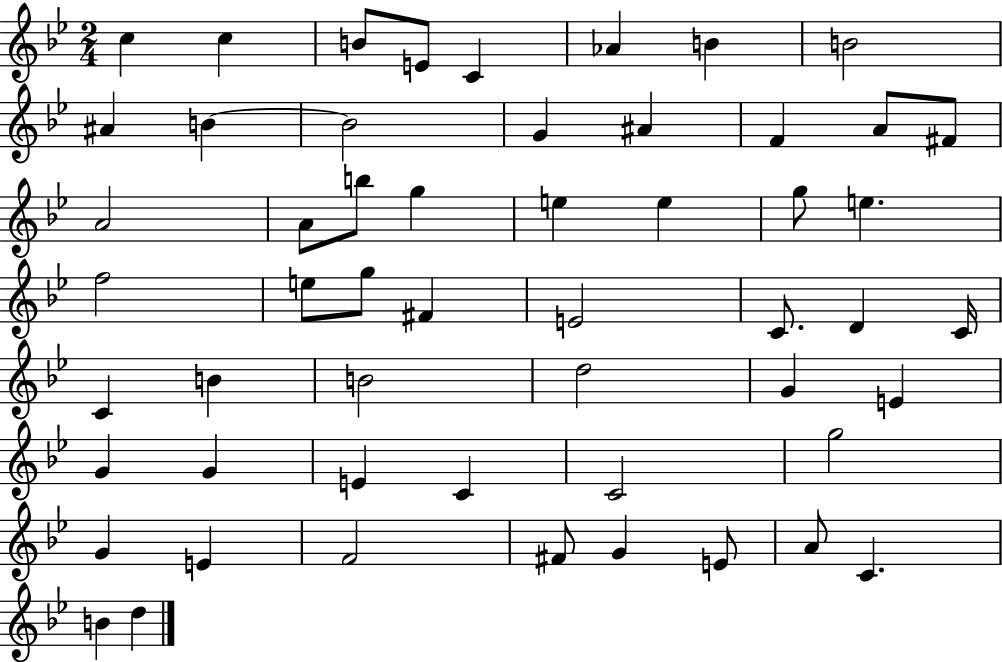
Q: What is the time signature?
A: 2/4